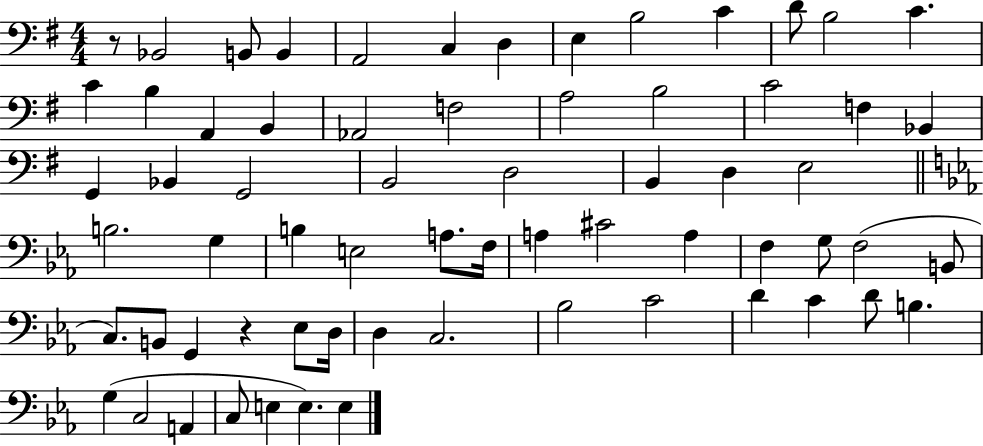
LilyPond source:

{
  \clef bass
  \numericTimeSignature
  \time 4/4
  \key g \major
  r8 bes,2 b,8 b,4 | a,2 c4 d4 | e4 b2 c'4 | d'8 b2 c'4. | \break c'4 b4 a,4 b,4 | aes,2 f2 | a2 b2 | c'2 f4 bes,4 | \break g,4 bes,4 g,2 | b,2 d2 | b,4 d4 e2 | \bar "||" \break \key c \minor b2. g4 | b4 e2 a8. f16 | a4 cis'2 a4 | f4 g8 f2( b,8 | \break c8.) b,8 g,4 r4 ees8 d16 | d4 c2. | bes2 c'2 | d'4 c'4 d'8 b4. | \break g4( c2 a,4 | c8 e4 e4.) e4 | \bar "|."
}